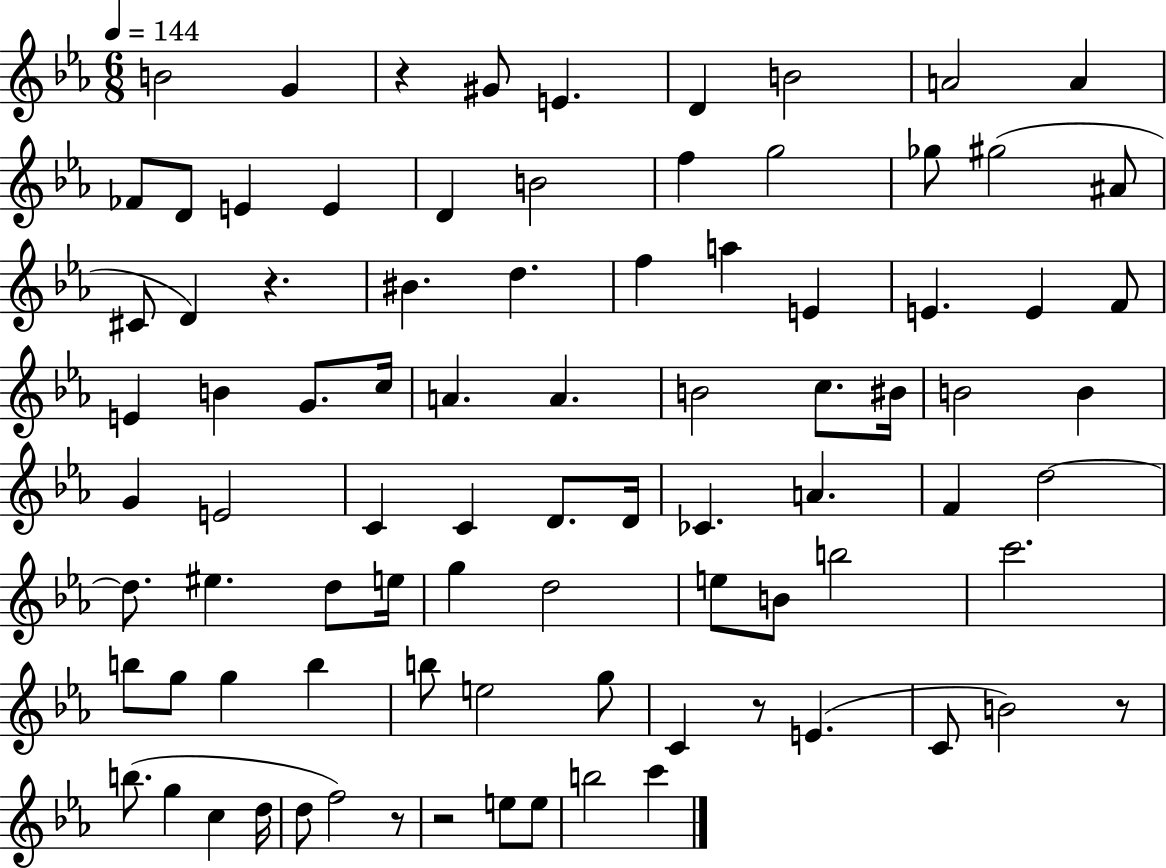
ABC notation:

X:1
T:
M:6/8
L:1/8
Q:1/4=144
K:Eb
=B4 G2 | z2 ^G =E3 | D2 =B4 | =A4 =A2 |
_F D =E2 =E2 | D2 =B4 | f2 g4 | _g (^g4 ^A |
^C D2) z3 | ^B3 d3 | f2 =a2 =E2 | =E3 =E2 F |
=E2 =B2 G3/2 c/2 | =A3 =A3 | =B4 c3/2 ^B/2 | =B4 =B2 |
G2 =E4 | C2 C2 D3/2 D/2 | _C3 =A3 | F2 d4- |
d3/2 ^e3 d =e/2 | g2 d4 | =e =B =b4 | c'6 |
=b g g2 =b2 | =b =e4 g | C2 z (=E3 | C =B4) z |
(=b3/2 g2 c2 d/2 | d f4) z | z4 =e =e | =b4 c'2 |]